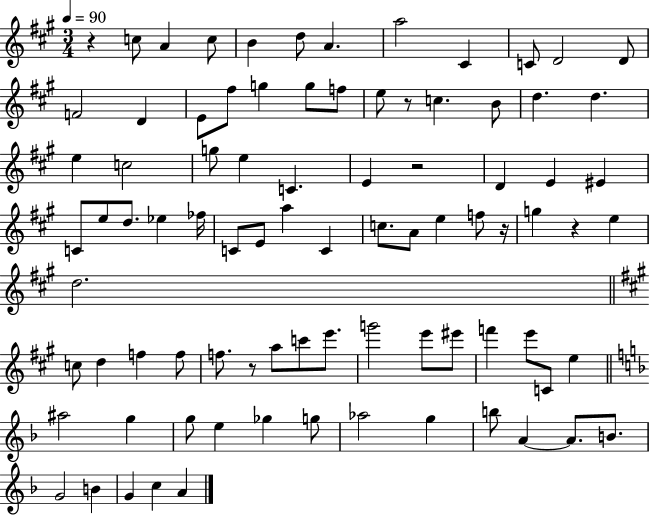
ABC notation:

X:1
T:
M:3/4
L:1/8
Q:1/4=90
K:A
z2 =c A2 =c | B2 d A3 | a4 C2 | =C D4 D |
=F4 D2 | E f =g2 =g =f | e z =c3 B | d3 d3 |
e2 =c4 | =g e2 =C3 | E2 z4 | D2 E2 ^E2 |
=C e d3/2 _e2 _f/2 | =C E a2 =C2 | =c3/2 A e2 =f z/2 | =g2 z2 e2 |
d6 ||
K:A
=c d2 =f2 =f | =f3/2 z a =c' e'3/2 | =g'4 e' ^e' | =f'2 e' =C e2 ||
K:Dm
^a4 g2 | g e2 _g2 =g | _a4 g2 | =b A2- A3/2 =B3/2 |
G4 =B2 | G2 c2 A2 |]